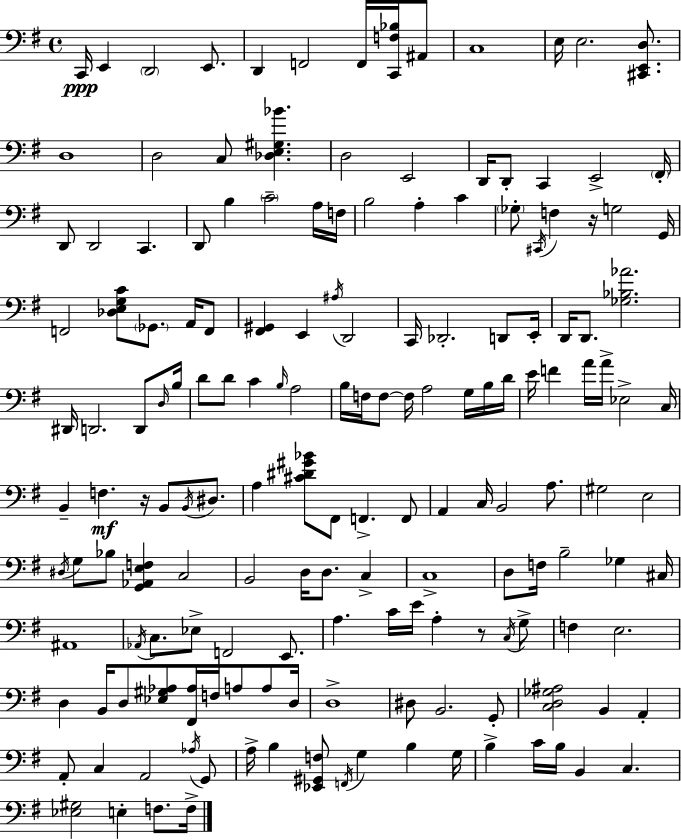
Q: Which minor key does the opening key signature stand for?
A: E minor